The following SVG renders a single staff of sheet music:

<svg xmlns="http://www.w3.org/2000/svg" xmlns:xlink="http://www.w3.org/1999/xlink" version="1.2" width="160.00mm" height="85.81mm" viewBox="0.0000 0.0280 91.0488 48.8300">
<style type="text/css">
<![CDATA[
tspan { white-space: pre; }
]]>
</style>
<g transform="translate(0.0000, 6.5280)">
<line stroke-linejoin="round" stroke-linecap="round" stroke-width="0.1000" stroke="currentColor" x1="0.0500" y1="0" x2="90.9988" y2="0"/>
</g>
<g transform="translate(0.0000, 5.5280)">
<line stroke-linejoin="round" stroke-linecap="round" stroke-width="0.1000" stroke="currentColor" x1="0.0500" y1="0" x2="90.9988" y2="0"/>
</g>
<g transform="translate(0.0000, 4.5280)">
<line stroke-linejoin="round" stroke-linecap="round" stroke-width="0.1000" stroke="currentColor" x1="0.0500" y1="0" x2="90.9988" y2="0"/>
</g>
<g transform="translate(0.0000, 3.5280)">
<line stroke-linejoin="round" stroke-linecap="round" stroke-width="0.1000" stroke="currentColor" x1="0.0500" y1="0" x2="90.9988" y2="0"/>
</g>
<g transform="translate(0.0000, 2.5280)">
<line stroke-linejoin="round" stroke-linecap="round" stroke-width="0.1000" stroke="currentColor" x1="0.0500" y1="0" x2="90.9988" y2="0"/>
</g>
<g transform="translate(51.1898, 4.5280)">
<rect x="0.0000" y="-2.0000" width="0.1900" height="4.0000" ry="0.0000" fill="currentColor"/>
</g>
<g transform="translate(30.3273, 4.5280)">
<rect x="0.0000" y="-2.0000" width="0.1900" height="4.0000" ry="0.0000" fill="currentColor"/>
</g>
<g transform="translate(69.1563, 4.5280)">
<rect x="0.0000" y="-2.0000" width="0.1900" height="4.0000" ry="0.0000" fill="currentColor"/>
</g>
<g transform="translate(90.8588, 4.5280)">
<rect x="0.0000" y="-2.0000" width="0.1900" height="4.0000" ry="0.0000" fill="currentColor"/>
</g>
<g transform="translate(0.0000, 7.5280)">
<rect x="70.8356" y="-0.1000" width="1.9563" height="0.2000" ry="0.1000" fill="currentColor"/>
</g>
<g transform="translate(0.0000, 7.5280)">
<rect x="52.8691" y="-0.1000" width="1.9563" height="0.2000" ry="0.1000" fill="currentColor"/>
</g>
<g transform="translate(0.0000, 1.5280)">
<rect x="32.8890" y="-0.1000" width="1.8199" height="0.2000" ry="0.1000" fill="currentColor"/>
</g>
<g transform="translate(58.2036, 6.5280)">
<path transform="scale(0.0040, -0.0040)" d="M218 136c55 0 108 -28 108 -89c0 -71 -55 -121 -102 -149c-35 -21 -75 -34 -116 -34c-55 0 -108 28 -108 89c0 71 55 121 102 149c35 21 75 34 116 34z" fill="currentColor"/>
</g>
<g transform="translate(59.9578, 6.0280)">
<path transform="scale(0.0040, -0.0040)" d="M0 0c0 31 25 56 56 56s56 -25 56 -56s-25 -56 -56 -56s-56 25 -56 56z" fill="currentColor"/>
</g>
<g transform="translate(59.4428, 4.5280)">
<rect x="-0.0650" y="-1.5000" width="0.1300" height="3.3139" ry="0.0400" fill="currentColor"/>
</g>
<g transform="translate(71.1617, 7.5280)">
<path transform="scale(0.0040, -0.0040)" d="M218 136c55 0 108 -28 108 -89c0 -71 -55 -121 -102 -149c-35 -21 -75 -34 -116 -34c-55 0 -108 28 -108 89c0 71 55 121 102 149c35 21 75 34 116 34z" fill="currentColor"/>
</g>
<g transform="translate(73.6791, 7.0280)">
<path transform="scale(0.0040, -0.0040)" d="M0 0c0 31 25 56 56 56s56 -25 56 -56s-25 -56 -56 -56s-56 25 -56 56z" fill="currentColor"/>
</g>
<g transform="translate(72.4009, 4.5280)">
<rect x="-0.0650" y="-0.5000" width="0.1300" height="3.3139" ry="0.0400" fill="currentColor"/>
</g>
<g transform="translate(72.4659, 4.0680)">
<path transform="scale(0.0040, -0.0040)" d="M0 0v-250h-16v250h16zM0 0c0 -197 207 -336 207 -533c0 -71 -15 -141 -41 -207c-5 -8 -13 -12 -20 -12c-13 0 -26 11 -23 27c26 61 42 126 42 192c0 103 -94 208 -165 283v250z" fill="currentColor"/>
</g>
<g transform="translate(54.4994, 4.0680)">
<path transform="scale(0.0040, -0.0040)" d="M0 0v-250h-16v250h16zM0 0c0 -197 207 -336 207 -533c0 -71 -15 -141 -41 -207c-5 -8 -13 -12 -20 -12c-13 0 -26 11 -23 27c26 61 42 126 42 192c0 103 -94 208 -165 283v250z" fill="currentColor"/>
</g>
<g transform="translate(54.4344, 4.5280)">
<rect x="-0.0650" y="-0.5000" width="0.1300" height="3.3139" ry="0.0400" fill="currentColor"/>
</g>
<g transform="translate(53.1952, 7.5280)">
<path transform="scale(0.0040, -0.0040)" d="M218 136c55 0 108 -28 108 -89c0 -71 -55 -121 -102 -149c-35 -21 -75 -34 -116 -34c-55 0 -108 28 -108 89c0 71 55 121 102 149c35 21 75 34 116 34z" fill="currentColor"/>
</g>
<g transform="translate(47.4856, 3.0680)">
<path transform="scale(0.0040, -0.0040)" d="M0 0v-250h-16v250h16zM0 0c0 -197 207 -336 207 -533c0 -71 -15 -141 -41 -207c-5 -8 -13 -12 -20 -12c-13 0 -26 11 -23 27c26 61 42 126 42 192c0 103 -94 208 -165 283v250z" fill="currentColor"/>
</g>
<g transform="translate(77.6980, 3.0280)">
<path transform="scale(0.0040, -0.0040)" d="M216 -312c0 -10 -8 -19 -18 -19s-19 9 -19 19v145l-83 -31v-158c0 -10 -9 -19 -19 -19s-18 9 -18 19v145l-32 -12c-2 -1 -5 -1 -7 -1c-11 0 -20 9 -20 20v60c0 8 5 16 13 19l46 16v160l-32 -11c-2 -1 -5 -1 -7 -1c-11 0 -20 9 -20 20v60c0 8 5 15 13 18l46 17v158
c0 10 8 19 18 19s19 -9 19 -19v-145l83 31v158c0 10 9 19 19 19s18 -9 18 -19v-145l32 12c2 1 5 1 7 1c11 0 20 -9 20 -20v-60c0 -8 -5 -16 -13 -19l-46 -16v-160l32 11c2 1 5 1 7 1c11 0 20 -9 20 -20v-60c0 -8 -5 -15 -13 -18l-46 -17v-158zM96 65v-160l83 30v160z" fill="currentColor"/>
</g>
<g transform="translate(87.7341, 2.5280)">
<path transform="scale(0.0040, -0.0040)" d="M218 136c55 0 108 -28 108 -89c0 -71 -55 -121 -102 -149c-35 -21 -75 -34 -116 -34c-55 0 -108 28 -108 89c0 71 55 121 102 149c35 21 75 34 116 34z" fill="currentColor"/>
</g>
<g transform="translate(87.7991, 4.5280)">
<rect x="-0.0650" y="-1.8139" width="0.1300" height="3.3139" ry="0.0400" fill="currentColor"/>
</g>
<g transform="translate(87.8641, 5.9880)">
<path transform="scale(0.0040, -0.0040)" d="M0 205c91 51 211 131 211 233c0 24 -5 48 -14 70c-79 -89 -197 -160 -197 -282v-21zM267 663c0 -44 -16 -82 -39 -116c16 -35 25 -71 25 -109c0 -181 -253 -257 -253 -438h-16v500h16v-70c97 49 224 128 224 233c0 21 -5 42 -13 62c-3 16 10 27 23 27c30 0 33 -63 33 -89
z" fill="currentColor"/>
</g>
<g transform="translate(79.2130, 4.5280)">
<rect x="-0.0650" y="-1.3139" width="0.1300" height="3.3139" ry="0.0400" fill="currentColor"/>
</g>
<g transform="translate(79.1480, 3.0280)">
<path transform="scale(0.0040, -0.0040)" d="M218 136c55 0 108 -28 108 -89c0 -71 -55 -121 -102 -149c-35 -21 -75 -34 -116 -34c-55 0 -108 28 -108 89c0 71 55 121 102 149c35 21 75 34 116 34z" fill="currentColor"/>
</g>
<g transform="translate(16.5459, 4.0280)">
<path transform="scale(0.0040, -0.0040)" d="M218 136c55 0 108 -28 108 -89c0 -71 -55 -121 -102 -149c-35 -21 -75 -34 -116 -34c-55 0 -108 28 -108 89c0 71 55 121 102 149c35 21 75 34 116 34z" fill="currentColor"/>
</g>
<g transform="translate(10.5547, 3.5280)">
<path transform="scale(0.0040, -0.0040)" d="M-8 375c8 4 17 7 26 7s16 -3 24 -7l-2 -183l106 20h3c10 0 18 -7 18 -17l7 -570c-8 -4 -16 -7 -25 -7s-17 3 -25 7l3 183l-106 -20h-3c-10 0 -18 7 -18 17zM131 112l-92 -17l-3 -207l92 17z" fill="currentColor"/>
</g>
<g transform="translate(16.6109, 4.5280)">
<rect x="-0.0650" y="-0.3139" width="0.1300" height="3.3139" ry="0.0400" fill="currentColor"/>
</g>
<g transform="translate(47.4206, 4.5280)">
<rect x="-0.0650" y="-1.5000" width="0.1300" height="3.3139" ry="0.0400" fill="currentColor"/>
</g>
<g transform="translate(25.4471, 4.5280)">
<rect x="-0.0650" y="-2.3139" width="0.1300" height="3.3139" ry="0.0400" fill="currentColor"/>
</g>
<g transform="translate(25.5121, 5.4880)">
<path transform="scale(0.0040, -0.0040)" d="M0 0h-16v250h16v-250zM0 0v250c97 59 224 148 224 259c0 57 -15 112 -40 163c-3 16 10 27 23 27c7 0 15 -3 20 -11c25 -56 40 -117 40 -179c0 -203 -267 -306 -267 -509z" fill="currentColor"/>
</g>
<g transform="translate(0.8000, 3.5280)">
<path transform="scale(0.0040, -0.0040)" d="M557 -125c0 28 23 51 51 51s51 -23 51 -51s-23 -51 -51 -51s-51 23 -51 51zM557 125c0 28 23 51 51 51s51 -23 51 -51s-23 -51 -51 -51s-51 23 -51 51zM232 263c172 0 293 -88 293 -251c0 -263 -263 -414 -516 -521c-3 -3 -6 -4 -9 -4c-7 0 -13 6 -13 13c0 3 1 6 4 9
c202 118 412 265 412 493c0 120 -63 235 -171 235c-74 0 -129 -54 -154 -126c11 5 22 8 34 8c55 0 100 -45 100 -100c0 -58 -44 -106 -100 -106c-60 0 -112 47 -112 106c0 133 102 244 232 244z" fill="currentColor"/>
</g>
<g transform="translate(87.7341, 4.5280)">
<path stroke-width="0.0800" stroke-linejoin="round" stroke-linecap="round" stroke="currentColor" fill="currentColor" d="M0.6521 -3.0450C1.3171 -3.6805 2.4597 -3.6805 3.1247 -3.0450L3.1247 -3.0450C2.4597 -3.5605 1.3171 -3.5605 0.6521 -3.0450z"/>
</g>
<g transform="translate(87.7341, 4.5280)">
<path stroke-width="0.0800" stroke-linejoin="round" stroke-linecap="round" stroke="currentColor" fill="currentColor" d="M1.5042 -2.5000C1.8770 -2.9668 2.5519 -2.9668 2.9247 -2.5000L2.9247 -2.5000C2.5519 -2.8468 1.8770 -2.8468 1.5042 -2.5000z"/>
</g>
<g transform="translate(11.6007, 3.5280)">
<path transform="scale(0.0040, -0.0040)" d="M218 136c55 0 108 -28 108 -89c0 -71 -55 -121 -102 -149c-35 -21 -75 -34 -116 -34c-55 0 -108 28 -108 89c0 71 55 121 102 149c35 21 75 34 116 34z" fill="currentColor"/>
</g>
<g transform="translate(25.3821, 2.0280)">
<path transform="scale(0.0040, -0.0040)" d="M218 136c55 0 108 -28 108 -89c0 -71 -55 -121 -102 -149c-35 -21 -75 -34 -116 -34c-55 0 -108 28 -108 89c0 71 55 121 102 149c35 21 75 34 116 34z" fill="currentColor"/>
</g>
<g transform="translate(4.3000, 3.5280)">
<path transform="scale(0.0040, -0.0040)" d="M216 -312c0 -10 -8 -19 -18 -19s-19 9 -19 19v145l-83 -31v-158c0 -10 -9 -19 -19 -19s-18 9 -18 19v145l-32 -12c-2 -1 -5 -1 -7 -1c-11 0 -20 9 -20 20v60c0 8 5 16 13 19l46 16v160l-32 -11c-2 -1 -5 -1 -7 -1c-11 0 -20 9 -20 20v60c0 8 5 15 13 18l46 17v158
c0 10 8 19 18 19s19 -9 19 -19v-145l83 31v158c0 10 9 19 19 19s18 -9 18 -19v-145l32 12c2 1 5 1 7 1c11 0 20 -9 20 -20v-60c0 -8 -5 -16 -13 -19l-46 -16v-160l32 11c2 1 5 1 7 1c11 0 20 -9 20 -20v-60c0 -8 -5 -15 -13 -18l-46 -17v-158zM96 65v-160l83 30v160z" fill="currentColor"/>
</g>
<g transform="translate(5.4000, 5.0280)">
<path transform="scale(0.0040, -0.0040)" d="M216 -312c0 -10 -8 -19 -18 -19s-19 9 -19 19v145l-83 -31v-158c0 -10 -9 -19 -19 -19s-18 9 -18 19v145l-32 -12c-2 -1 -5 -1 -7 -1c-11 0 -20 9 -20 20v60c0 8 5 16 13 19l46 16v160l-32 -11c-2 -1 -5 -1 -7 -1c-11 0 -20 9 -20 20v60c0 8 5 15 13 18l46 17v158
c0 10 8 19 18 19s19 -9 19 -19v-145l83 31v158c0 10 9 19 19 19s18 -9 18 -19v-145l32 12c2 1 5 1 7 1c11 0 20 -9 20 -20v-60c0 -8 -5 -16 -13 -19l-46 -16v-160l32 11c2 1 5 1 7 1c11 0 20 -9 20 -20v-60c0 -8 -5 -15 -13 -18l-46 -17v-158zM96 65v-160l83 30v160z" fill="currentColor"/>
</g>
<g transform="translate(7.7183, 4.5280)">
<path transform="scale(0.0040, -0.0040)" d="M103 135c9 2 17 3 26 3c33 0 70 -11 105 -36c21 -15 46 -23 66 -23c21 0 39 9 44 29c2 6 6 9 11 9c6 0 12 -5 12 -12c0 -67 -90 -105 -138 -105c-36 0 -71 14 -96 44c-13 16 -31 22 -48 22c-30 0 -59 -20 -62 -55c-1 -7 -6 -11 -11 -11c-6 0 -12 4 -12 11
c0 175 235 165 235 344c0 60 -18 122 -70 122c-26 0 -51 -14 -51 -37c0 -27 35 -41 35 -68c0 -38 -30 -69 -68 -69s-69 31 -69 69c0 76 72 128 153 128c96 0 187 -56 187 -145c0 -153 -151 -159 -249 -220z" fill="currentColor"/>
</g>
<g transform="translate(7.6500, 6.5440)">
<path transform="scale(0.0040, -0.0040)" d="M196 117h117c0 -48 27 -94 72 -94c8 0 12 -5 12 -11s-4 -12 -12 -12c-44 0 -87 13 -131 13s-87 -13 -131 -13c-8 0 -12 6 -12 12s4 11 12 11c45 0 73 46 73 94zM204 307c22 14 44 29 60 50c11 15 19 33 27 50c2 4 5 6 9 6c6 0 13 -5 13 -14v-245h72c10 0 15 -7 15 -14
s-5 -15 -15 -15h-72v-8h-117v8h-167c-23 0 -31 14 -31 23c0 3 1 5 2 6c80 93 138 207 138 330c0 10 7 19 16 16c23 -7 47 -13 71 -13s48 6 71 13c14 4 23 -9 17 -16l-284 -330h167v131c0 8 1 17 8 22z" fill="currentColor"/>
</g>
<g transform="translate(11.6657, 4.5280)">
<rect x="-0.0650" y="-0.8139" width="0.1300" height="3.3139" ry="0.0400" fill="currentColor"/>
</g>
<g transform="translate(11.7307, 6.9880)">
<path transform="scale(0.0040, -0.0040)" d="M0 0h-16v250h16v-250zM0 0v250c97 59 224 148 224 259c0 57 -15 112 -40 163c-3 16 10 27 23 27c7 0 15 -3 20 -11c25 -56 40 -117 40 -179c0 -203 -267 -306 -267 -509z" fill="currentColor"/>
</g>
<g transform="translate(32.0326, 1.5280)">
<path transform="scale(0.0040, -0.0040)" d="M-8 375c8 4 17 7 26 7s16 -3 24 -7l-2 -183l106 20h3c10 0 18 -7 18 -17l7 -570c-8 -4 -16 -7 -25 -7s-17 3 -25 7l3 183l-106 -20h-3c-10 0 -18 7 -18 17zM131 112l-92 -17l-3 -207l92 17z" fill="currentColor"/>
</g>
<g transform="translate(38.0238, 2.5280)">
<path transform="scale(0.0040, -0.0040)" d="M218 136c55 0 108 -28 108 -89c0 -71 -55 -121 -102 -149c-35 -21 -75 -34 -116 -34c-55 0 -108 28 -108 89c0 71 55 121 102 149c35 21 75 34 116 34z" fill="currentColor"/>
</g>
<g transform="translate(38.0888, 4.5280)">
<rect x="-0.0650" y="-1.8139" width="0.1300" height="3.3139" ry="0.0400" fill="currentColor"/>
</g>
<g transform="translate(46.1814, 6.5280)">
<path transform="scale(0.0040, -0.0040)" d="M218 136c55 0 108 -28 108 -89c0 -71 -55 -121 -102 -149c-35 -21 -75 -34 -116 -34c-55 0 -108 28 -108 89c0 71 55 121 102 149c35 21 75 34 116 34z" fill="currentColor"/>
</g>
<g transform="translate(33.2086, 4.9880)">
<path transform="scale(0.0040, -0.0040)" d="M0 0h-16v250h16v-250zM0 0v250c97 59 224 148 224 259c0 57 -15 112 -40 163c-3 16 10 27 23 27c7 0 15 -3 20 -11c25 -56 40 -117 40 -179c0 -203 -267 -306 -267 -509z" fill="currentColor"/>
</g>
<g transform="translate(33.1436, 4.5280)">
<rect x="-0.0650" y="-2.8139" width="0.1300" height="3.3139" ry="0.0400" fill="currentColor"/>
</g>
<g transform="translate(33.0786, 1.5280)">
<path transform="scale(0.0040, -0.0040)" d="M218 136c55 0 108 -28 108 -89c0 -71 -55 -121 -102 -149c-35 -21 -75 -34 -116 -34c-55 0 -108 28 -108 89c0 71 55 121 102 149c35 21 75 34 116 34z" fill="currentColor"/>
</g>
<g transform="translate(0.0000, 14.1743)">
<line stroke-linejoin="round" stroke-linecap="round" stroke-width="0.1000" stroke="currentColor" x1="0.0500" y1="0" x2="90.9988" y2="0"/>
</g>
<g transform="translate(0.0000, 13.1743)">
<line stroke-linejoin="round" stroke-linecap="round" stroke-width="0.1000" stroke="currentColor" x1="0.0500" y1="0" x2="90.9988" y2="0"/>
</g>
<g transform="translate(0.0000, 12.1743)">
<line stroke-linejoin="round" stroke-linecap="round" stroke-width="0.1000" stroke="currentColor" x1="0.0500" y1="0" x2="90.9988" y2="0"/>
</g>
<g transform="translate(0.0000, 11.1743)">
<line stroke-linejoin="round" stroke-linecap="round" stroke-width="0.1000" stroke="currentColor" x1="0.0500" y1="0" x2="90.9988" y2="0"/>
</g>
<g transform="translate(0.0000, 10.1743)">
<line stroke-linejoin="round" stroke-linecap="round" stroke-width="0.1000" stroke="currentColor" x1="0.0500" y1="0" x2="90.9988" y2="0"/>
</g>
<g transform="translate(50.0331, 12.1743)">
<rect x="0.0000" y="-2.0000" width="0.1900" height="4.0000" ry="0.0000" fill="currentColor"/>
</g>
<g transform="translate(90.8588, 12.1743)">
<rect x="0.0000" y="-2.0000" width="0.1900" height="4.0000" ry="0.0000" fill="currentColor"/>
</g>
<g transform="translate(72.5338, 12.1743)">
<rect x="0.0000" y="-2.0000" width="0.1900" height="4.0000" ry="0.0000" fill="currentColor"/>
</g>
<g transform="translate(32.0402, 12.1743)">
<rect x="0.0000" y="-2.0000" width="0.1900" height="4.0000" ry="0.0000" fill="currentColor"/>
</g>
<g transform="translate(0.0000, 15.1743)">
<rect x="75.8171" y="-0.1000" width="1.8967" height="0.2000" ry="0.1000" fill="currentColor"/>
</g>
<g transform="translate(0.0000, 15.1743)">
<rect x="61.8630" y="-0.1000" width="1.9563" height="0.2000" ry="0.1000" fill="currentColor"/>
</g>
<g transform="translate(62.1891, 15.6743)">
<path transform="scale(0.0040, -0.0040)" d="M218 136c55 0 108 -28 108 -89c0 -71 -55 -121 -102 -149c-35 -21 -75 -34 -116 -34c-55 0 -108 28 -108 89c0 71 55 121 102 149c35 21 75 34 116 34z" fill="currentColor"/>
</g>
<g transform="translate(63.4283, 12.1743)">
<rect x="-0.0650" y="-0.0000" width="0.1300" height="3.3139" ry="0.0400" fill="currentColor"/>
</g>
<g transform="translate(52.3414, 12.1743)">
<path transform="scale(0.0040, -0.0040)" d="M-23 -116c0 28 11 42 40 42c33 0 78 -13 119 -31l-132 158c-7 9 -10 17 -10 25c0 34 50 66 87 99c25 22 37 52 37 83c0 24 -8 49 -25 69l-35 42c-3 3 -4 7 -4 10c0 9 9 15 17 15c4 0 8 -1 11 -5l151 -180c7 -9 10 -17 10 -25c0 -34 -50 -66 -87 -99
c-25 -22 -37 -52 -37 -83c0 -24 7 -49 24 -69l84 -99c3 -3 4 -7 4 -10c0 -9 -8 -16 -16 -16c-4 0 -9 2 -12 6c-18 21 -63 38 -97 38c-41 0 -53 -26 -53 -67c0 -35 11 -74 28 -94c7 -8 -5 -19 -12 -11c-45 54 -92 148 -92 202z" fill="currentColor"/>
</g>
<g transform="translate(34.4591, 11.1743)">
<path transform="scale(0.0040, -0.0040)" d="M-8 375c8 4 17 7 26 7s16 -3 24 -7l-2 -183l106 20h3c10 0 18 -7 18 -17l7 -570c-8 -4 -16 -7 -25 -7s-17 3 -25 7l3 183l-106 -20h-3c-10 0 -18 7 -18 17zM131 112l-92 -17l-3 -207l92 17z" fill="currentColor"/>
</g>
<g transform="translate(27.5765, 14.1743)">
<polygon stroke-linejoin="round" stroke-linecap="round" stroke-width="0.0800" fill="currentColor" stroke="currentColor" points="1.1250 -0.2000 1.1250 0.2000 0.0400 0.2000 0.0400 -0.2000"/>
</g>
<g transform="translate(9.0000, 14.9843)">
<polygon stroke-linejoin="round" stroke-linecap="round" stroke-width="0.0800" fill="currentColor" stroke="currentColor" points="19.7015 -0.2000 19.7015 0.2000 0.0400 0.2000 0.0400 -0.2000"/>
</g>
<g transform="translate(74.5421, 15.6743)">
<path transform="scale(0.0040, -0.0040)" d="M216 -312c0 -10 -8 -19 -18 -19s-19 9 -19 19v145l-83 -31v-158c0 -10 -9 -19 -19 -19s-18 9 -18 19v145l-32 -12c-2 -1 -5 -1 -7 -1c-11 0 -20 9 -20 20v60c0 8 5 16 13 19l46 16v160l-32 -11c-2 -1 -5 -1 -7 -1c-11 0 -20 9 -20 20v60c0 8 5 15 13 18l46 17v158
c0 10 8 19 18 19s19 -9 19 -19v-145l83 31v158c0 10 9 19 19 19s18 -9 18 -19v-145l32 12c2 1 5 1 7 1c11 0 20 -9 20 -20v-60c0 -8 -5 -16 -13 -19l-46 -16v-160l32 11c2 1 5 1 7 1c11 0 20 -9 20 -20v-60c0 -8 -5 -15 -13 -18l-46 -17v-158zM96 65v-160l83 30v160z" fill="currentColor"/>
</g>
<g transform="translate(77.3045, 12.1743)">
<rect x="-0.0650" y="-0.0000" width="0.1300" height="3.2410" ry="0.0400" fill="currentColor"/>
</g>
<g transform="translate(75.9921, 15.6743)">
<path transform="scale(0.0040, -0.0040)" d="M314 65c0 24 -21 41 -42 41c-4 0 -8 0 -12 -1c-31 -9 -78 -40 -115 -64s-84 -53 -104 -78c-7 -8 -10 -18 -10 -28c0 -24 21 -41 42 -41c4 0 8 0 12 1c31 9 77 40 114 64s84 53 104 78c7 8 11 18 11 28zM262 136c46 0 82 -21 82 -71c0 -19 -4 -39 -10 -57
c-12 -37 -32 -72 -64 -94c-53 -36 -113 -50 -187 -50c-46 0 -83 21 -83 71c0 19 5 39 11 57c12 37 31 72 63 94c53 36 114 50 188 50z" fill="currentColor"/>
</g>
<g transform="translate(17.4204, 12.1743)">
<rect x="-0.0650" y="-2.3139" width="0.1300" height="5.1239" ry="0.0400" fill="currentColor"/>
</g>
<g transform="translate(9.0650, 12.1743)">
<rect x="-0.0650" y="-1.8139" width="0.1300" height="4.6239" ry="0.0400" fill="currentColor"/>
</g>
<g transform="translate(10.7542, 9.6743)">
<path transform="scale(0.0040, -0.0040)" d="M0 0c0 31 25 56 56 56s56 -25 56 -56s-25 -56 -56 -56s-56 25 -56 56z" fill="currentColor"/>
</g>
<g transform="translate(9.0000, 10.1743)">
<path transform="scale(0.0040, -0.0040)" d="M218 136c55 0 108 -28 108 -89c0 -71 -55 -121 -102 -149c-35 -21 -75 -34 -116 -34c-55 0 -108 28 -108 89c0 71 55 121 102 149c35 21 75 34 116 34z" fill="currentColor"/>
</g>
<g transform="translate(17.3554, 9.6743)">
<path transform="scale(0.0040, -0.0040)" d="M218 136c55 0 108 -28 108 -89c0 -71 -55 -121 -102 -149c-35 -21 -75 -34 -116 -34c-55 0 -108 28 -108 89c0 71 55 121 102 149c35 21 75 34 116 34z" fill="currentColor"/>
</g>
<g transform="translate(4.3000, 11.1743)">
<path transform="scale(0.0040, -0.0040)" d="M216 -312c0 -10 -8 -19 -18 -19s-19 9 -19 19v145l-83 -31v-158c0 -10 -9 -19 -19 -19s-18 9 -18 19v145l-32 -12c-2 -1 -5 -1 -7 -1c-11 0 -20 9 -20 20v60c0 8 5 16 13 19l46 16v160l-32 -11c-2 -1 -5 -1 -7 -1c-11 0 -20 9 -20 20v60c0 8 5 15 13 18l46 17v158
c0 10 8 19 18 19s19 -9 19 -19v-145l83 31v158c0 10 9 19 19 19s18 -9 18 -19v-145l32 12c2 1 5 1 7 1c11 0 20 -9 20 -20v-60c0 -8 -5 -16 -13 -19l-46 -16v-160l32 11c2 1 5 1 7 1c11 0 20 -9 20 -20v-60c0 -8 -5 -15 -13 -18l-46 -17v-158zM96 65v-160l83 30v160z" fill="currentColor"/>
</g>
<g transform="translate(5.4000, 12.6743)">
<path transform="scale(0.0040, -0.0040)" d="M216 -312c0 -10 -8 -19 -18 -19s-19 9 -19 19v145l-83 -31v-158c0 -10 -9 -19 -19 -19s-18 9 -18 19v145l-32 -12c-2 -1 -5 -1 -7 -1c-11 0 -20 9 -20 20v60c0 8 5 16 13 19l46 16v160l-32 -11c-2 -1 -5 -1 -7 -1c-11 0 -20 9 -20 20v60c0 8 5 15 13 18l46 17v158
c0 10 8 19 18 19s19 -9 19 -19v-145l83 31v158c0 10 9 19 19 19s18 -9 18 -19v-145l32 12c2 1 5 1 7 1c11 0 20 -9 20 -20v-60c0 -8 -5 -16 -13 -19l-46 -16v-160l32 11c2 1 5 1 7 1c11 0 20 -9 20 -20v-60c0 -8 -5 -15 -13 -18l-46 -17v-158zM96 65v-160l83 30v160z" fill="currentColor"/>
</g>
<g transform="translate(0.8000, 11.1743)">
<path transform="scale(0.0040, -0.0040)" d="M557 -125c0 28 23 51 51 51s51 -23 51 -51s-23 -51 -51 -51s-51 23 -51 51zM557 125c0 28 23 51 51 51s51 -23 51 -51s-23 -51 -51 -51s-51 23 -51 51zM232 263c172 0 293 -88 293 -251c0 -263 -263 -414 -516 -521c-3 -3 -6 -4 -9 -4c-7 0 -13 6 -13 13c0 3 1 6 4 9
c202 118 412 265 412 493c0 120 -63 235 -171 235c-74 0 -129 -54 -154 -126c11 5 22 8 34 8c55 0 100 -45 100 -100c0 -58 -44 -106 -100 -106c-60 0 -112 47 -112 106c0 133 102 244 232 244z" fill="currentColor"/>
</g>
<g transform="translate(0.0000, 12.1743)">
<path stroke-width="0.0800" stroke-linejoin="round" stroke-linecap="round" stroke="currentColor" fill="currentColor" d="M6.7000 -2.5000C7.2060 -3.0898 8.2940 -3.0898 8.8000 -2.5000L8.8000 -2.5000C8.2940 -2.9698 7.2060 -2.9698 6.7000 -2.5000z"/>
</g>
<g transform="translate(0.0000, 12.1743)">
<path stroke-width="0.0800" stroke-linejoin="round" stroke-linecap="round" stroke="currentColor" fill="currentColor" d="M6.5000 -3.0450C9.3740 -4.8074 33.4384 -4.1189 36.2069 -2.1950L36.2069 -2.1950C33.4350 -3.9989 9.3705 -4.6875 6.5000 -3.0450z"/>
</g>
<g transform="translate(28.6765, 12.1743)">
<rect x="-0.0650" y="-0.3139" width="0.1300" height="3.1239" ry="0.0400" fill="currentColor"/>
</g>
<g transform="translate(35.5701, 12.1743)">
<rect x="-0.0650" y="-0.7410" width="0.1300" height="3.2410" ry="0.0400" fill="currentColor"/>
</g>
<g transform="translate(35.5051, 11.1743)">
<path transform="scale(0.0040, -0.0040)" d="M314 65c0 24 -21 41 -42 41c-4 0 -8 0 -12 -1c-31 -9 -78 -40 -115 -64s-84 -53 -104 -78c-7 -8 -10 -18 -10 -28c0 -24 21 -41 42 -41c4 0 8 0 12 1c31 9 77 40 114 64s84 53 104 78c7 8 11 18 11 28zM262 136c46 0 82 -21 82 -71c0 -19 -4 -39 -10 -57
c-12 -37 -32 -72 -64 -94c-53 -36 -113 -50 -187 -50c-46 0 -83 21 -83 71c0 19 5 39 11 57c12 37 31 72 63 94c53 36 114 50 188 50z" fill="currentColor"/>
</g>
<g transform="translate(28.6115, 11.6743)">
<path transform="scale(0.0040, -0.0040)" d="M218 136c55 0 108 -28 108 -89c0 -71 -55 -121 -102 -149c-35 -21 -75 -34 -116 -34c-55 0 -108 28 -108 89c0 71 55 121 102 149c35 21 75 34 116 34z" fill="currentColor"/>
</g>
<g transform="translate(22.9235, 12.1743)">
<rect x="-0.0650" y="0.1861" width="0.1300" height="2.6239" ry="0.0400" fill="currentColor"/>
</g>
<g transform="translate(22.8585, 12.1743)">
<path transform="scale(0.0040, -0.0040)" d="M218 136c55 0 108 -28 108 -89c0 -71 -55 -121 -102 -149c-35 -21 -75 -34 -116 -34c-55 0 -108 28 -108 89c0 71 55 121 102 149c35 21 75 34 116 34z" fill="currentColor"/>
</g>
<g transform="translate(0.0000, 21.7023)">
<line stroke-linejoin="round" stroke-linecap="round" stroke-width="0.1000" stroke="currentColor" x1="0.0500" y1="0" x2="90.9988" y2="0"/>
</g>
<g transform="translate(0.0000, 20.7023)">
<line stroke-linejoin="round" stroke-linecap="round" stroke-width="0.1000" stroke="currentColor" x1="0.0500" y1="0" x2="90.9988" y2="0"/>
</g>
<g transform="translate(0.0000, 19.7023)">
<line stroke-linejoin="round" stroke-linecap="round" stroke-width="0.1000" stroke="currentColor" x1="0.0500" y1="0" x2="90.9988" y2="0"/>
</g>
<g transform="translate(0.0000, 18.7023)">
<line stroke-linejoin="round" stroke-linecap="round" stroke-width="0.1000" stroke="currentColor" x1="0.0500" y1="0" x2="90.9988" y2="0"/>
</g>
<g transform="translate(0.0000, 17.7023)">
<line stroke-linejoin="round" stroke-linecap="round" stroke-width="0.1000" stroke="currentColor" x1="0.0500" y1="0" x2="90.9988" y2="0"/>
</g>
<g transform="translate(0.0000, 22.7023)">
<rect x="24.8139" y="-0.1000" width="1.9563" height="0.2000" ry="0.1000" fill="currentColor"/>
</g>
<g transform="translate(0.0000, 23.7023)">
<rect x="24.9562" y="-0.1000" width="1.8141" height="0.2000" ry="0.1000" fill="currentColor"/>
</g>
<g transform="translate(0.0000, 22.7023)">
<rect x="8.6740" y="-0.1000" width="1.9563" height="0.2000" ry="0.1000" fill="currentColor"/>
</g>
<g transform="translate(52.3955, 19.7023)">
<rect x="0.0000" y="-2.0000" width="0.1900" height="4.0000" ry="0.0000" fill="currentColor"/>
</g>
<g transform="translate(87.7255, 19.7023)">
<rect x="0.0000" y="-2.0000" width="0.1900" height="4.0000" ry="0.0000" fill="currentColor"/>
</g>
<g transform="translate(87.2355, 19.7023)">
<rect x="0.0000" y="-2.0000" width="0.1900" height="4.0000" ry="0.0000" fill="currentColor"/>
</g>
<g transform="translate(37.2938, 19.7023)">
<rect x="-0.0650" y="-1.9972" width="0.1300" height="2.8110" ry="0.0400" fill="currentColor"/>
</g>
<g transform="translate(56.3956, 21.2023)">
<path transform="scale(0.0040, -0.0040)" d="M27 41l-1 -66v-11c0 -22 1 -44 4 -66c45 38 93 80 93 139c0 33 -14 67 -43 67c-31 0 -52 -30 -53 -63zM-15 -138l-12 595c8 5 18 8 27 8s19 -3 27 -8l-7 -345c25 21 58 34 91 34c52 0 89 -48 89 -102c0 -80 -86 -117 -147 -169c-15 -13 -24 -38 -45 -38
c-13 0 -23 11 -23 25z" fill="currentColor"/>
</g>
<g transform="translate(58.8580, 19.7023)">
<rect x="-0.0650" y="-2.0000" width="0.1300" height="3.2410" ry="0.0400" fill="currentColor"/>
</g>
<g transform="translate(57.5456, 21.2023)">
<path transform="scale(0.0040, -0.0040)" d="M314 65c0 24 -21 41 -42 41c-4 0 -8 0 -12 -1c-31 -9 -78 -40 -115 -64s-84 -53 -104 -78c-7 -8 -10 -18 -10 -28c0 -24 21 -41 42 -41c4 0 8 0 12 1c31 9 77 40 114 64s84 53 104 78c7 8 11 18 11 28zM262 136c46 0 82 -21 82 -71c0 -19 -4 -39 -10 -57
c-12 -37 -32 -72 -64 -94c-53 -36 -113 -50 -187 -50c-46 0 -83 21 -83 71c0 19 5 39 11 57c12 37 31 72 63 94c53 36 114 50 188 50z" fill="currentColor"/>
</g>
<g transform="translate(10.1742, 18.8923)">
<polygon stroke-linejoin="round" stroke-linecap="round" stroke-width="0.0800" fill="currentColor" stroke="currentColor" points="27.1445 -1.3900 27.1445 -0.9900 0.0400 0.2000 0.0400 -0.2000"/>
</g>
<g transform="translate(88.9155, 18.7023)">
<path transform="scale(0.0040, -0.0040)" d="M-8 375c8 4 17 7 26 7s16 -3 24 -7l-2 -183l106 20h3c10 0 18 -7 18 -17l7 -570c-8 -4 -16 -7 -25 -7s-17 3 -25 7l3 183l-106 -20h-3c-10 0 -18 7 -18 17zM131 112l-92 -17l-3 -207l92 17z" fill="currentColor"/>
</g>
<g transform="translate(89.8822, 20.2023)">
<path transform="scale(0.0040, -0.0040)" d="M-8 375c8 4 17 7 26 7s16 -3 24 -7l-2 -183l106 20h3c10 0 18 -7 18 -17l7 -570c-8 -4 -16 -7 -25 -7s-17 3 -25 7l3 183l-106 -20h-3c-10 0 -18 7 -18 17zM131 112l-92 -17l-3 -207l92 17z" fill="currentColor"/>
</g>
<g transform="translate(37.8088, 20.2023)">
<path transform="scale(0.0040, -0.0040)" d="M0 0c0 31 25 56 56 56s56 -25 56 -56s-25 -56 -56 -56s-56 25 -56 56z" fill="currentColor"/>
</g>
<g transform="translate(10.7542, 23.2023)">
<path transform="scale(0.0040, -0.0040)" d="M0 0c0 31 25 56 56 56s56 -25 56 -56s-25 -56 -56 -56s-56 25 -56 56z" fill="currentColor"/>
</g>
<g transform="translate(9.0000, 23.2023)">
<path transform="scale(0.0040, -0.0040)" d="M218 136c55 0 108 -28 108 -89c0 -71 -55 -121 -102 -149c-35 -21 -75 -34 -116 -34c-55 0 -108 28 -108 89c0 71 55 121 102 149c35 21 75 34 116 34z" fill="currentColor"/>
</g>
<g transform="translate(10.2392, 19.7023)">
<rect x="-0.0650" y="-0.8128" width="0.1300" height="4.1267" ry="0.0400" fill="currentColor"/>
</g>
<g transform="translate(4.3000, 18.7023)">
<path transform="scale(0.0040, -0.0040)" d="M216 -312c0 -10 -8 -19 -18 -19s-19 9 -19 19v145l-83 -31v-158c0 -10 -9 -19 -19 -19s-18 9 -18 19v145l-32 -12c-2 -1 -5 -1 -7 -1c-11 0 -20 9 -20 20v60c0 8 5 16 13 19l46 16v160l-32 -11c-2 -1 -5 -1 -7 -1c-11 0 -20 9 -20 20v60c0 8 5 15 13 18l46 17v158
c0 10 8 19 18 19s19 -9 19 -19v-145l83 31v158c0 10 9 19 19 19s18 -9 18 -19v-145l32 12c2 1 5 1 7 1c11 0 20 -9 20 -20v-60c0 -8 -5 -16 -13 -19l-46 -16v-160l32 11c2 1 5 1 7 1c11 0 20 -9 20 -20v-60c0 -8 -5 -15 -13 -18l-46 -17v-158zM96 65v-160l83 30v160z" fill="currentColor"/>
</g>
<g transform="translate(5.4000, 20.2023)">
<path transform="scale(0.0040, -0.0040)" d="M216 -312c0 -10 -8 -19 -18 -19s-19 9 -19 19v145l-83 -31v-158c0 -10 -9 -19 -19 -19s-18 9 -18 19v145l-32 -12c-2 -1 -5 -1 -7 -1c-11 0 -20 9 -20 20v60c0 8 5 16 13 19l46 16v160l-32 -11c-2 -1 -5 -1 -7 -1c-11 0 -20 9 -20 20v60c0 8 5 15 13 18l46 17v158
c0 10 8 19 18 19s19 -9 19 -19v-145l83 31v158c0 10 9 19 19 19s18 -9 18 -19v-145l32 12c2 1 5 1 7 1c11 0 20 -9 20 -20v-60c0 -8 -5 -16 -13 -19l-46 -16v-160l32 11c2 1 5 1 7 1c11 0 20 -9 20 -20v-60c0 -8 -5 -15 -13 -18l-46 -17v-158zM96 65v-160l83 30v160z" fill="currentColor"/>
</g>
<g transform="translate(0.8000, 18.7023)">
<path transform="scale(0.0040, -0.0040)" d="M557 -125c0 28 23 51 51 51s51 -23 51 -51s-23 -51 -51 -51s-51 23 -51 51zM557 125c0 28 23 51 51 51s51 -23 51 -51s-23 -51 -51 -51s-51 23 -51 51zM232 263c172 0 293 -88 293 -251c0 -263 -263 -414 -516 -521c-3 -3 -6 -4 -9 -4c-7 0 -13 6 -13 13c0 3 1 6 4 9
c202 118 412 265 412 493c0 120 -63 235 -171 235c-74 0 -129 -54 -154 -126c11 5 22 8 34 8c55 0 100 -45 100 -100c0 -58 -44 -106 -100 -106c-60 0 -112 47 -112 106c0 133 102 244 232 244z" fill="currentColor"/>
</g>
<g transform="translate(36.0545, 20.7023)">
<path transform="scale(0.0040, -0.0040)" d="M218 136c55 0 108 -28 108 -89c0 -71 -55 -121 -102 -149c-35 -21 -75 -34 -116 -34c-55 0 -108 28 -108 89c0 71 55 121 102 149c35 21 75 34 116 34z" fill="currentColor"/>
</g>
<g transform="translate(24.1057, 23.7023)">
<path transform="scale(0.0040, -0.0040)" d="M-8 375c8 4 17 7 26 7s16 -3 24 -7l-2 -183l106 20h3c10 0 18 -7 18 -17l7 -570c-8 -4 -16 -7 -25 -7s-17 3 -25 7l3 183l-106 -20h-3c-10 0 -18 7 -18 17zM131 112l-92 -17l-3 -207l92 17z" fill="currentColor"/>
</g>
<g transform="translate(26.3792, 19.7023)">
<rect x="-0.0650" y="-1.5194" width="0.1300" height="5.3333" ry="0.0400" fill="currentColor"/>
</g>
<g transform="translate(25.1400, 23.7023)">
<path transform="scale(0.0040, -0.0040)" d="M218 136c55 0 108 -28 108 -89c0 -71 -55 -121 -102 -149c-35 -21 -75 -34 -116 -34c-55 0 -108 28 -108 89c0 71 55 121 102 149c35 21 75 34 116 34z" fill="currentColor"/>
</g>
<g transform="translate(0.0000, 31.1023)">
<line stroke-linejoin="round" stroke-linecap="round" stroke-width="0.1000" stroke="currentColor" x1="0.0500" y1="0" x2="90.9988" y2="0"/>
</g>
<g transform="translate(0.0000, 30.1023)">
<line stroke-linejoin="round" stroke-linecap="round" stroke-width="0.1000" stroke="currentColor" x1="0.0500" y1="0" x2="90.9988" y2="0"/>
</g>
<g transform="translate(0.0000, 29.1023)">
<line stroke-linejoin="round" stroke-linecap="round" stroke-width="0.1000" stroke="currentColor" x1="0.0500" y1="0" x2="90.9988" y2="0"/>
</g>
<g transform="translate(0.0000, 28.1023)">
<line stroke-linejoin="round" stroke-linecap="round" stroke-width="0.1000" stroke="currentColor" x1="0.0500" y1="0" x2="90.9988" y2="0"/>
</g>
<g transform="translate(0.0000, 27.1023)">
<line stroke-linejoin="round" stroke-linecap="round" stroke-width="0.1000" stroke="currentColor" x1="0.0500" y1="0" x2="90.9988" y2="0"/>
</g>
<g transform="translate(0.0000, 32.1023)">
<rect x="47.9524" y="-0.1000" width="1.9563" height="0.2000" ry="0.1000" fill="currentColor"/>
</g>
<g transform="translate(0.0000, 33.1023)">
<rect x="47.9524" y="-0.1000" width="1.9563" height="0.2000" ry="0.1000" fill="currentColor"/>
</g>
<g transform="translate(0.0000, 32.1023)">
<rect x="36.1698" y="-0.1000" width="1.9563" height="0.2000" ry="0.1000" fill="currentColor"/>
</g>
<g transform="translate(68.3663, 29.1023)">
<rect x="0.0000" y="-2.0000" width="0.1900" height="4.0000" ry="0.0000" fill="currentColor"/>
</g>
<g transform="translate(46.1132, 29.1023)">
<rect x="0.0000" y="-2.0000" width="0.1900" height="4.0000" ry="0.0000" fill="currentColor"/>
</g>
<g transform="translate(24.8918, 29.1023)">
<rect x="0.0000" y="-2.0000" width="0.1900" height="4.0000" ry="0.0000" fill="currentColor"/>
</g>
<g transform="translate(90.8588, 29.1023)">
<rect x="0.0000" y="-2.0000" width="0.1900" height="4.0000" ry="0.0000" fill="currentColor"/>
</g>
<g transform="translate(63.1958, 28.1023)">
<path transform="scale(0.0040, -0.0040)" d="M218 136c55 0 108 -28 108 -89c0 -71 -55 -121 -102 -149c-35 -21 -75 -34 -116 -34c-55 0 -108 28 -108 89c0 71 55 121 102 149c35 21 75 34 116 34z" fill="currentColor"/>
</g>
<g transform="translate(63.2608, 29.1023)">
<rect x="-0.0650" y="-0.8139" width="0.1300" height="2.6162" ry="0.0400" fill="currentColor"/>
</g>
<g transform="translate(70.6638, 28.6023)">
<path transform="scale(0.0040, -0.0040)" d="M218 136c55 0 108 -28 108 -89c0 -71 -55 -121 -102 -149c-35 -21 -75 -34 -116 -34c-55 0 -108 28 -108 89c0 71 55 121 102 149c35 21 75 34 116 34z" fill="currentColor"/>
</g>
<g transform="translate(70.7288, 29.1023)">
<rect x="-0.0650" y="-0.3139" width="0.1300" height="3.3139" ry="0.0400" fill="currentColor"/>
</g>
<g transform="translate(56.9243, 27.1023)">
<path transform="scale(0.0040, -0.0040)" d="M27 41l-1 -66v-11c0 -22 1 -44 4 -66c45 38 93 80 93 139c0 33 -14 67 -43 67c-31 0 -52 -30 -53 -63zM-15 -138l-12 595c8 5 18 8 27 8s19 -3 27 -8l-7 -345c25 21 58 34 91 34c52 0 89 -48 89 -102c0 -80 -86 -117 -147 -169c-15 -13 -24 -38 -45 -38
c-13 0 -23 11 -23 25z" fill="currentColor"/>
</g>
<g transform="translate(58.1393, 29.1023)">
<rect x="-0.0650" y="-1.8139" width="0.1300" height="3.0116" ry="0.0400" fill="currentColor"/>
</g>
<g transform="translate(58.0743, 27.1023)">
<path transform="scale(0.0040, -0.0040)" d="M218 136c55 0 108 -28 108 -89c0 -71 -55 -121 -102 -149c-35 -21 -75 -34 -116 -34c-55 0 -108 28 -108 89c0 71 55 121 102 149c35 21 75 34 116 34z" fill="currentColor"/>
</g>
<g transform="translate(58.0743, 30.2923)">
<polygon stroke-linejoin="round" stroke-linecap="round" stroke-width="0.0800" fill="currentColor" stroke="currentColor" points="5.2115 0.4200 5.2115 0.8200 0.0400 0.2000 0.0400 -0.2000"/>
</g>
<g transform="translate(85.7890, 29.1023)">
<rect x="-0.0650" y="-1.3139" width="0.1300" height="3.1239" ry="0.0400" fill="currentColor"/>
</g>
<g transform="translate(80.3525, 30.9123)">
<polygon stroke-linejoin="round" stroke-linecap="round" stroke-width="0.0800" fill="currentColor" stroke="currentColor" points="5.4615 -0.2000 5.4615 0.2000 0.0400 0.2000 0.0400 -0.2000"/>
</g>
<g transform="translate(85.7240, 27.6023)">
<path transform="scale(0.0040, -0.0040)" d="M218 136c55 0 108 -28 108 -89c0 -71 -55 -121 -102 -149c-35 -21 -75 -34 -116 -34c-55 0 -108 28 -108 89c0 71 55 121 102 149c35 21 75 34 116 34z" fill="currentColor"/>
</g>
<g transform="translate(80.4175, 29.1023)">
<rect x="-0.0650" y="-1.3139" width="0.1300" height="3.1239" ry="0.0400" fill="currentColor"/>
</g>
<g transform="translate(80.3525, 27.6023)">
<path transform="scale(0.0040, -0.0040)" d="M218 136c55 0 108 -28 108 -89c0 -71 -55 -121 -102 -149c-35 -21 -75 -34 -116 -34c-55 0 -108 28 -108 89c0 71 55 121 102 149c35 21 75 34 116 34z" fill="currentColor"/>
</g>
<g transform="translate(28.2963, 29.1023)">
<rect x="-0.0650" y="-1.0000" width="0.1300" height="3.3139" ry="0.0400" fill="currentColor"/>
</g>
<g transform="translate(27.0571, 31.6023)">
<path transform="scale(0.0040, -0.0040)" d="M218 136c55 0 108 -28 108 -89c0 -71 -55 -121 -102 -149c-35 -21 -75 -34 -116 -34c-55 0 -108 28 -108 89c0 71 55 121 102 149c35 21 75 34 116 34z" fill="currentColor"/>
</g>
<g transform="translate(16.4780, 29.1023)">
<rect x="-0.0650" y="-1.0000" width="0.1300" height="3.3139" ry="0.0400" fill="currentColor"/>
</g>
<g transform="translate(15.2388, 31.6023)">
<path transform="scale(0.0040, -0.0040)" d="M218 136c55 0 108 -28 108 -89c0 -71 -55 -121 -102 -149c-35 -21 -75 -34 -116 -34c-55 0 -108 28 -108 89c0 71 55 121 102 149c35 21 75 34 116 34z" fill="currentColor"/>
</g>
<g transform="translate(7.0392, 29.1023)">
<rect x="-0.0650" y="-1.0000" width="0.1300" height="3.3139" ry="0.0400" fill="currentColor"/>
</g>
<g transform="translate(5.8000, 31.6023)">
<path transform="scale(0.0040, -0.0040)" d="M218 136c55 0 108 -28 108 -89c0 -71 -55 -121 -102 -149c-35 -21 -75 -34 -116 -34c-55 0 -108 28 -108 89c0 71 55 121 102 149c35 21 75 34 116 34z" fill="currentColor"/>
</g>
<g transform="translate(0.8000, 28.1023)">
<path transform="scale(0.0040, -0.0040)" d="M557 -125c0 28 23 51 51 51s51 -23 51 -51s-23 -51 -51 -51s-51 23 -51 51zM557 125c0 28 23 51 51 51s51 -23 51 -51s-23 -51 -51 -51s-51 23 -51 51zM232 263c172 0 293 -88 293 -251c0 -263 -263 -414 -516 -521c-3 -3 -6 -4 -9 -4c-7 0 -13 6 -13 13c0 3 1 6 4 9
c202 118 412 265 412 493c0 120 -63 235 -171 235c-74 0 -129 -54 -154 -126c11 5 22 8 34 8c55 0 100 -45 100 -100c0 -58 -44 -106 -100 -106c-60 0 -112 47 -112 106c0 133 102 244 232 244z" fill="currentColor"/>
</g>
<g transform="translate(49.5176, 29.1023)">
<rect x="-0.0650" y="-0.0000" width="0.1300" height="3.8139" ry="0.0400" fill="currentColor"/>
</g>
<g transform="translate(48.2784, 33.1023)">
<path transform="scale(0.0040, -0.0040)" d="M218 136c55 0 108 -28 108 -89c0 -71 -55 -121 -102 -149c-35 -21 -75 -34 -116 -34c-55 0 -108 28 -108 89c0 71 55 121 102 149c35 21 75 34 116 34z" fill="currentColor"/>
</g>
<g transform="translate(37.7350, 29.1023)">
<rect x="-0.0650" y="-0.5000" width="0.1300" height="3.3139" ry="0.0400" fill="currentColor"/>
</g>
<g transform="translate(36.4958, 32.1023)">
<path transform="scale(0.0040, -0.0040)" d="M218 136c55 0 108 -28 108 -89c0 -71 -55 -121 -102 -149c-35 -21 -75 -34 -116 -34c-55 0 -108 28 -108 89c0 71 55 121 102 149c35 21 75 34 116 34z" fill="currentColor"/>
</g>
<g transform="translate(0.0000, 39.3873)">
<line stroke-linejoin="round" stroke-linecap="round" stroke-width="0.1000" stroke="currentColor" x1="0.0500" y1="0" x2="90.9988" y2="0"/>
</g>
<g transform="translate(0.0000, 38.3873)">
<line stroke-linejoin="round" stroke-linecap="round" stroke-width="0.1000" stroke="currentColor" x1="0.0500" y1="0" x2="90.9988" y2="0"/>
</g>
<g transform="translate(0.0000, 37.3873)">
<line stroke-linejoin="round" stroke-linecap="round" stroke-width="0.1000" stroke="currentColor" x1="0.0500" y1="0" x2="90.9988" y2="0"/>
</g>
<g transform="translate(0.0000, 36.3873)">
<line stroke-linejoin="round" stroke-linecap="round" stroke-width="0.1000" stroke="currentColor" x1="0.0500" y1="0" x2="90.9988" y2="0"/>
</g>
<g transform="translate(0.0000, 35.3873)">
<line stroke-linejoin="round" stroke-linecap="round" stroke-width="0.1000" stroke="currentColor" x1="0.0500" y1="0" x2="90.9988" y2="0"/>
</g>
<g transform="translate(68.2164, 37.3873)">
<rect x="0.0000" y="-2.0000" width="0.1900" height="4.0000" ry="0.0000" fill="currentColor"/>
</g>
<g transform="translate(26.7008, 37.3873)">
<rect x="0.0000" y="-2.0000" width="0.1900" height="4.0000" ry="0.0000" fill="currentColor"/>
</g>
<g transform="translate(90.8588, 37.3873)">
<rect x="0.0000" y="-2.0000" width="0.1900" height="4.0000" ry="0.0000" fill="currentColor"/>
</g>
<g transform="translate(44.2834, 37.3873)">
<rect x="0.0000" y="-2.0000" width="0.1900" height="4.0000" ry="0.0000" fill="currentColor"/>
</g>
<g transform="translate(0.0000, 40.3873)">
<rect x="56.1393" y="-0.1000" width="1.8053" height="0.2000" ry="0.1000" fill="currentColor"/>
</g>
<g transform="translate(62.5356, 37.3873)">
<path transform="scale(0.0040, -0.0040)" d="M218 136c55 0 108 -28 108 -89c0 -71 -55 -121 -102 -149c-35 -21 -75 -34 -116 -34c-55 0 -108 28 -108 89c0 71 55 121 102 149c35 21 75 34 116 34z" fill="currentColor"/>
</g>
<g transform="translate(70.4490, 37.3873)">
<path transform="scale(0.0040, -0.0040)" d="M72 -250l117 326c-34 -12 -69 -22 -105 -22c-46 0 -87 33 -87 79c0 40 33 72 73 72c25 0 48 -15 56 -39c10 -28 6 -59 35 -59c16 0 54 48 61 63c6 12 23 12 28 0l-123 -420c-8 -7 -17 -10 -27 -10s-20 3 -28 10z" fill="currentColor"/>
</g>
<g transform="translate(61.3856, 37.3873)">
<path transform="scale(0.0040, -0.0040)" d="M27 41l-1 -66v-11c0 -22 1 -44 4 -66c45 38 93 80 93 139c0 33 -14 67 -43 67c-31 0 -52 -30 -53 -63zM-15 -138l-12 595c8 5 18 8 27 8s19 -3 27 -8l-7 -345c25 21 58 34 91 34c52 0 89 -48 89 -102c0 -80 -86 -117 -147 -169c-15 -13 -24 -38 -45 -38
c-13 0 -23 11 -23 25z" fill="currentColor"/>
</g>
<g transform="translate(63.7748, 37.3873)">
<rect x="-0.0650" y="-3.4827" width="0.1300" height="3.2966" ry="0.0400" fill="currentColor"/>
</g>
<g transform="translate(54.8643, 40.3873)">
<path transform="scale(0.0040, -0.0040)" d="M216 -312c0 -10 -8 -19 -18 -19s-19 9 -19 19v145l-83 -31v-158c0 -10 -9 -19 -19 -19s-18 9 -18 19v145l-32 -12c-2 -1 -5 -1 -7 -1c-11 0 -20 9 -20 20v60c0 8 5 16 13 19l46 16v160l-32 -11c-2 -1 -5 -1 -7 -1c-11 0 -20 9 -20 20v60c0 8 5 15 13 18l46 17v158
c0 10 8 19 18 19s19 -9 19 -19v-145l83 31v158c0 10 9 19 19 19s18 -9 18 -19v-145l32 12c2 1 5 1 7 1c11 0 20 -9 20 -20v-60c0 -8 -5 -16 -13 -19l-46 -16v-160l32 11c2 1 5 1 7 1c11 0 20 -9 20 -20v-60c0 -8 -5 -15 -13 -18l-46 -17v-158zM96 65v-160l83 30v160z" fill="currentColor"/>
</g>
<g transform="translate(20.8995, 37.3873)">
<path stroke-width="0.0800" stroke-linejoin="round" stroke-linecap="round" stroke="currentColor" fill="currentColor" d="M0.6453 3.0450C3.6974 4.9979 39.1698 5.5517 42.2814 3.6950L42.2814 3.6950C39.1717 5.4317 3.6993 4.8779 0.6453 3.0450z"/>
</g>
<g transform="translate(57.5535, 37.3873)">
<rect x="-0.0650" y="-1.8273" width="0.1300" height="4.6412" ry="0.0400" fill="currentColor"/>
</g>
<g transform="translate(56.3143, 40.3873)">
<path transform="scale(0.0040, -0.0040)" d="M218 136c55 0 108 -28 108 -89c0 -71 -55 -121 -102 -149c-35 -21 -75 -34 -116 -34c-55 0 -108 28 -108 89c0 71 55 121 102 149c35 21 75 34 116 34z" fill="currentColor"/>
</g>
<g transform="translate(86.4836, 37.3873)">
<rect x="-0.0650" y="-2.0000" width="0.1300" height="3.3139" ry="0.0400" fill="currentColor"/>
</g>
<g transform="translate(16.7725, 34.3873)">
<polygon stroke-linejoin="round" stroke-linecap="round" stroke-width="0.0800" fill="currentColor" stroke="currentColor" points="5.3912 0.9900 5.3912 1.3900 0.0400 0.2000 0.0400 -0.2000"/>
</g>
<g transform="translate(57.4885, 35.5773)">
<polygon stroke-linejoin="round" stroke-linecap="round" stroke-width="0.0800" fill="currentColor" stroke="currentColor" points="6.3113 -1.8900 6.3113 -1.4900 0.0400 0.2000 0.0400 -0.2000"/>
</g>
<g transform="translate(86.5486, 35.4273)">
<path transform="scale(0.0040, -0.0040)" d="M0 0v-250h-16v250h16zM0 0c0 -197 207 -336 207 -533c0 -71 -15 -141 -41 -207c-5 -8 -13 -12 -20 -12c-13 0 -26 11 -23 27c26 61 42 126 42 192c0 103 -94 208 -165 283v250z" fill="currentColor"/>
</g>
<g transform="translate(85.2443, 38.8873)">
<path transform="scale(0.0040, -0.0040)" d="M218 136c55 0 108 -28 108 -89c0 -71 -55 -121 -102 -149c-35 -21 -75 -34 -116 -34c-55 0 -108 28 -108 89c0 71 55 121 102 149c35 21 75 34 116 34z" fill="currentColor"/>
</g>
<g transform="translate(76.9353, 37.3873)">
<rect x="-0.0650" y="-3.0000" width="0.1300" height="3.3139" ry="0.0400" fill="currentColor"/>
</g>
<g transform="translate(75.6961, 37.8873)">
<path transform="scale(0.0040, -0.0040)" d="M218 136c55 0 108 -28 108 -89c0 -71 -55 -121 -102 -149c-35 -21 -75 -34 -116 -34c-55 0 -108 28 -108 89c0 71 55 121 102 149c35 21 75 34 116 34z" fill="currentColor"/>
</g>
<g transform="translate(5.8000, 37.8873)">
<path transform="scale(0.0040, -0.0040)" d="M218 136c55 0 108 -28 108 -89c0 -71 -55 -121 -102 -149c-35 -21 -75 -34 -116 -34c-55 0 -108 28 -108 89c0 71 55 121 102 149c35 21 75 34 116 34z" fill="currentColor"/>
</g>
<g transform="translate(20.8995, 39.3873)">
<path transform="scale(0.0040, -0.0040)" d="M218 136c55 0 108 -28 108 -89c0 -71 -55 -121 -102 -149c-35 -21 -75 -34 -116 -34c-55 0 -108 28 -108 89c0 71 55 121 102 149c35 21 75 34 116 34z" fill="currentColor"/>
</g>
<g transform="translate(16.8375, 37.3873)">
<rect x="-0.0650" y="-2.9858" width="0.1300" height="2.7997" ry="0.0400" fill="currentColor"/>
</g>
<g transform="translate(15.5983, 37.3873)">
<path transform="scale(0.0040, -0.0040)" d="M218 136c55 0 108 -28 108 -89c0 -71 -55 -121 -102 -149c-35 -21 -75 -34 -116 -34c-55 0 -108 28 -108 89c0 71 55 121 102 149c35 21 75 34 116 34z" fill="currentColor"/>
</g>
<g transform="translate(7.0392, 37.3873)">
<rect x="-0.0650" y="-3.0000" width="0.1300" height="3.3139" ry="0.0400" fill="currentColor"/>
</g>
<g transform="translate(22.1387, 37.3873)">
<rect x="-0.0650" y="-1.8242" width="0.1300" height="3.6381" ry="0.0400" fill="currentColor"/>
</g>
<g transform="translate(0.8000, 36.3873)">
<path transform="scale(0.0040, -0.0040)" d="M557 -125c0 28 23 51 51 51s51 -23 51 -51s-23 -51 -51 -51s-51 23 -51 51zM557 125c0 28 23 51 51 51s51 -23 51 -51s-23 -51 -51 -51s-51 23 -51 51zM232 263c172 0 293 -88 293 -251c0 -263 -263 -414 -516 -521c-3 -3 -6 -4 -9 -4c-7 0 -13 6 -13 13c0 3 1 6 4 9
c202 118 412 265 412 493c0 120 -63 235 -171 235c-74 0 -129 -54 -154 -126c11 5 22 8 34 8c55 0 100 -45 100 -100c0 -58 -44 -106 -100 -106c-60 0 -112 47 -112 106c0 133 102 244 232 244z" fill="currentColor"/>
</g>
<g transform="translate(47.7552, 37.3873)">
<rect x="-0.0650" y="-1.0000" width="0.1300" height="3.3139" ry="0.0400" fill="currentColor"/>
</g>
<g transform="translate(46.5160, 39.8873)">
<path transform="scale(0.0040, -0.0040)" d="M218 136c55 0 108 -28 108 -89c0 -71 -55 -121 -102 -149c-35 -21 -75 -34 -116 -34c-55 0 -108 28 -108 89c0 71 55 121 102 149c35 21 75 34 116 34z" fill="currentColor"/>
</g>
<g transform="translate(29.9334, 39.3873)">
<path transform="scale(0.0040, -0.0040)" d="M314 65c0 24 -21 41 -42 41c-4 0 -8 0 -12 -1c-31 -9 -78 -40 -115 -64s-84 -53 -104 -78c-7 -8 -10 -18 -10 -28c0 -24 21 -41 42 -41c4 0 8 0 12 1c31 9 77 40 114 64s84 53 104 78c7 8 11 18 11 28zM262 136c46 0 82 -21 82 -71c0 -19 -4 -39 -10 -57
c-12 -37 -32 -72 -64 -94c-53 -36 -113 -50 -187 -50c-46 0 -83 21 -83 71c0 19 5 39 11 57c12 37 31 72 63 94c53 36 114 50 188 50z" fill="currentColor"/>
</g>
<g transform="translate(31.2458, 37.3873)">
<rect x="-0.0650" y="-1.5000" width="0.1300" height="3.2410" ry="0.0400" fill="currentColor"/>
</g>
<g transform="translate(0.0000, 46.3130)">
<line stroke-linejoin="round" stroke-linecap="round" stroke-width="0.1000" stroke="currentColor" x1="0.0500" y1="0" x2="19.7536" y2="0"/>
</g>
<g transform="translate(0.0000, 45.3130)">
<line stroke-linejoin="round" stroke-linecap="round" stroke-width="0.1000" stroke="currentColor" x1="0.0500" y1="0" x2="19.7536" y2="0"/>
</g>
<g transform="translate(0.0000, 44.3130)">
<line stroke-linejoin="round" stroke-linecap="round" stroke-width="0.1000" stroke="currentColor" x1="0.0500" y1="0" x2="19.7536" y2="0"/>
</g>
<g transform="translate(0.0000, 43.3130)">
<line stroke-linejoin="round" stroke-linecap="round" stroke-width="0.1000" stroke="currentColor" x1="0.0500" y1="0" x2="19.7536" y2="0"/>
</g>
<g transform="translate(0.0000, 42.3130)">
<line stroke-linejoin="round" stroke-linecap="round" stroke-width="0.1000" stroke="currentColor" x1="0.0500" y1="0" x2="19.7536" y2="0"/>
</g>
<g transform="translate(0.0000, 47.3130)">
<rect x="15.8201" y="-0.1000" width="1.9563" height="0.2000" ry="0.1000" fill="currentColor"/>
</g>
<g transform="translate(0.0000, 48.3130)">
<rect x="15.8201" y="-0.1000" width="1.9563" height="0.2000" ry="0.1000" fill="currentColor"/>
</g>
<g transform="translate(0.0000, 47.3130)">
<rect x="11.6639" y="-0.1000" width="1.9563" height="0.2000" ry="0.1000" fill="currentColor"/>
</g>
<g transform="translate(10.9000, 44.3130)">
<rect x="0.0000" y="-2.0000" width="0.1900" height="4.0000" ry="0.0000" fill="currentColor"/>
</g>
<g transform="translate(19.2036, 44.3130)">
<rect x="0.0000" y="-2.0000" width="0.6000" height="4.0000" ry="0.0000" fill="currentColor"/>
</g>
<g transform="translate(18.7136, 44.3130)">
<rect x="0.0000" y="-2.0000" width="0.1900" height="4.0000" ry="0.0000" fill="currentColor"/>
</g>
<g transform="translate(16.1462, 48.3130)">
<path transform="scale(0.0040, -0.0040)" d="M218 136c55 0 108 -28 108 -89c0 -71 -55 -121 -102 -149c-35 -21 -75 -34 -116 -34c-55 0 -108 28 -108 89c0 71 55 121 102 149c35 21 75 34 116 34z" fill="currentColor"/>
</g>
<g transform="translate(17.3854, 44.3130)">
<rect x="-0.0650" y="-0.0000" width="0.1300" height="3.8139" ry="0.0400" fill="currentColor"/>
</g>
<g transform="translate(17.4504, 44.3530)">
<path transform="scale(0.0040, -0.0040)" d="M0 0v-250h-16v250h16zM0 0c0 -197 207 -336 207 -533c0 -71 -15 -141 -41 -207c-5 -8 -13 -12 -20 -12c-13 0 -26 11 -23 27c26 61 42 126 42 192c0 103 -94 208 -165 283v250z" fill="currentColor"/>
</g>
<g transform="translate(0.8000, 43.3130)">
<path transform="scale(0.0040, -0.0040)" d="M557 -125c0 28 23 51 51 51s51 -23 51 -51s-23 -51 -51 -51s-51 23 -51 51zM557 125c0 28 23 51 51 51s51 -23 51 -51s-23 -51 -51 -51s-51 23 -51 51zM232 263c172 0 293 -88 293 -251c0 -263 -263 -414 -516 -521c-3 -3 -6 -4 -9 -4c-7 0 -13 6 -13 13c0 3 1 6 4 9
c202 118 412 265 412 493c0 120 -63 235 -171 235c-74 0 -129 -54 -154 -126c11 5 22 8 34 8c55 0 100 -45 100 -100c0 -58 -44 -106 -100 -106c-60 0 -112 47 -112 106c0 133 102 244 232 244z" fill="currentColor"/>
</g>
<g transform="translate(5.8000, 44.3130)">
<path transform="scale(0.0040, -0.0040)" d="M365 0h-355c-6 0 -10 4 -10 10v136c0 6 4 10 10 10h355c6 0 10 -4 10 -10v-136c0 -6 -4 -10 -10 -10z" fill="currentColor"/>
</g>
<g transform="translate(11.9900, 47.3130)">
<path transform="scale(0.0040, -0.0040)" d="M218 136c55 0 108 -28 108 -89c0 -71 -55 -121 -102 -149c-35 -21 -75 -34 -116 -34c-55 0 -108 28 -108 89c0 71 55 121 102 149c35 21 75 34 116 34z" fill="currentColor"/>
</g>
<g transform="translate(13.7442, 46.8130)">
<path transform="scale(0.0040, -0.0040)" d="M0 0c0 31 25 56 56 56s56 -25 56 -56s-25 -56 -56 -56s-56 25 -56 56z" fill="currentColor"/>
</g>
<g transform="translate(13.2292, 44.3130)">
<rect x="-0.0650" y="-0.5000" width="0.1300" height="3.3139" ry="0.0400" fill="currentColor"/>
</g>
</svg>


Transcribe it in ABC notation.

X:1
T:
M:2/4
L:1/8
K:D clef=bass
=F, E,2 B, | =C A,2 G,, | E,, G,,3 | E,,3/2 ^G,2 (A,/2- |
A,3/2 B, D, E,/2 | =F,4) | z2 D,,2 | ^D,,4 |
D,,3/2 =C,, B,,3/2 | _A,,4 ||
K:Am clef=bass
F,,2 F,,2 | F,,2 E,,2 | C,,2 _A, F, | E,2 G, G, |
C,2 D, (G,, | G,,4 | F,,2 ^E,, _D,) | z C,2 A,, |
z4 | E,,3 C,, |]